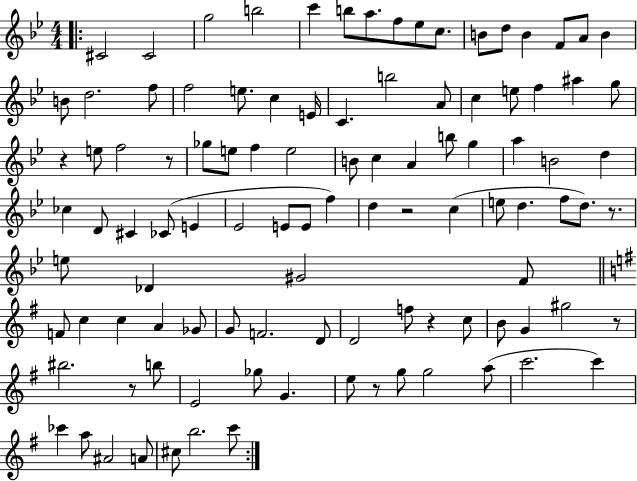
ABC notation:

X:1
T:
M:4/4
L:1/8
K:Bb
|: ^C4 ^C4 | g4 =b4 | c'2 =b a3/2 f e c3/2 | =B d =B2 F A =B2 |
=B d6 f | f4 =e3/2 c2 =E/2 | C3 =b4 A | c2 =e f2 ^a2 g |
z2 =e f4 z | _g =e f2 =e4 | =B c2 A2 =b g2 | a2 =B4 d2 |
_c2 D ^C2 (_C =E2 | E4 =E =E f2) | d2 z4 (c2 | =e d3 f d3/2) z3/2 |
=e _D2 ^G4 F ||
K:G
=F c2 c2 A2 _G | G =F6 D | D4 =f z2 c | B G2 ^g4 z |
^b6 z =b | E4 _g =G3 | e z g g4 (a | c'6 c'2) |
_c'2 a ^A4 =A | ^c b6 =c' :|